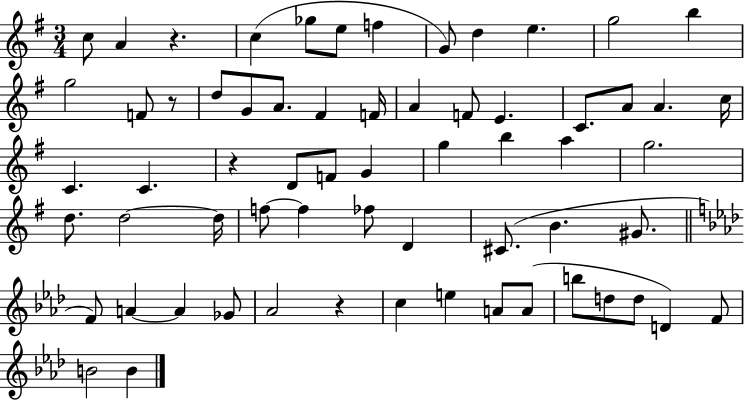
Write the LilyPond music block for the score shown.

{
  \clef treble
  \numericTimeSignature
  \time 3/4
  \key g \major
  c''8 a'4 r4. | c''4( ges''8 e''8 f''4 | g'8) d''4 e''4. | g''2 b''4 | \break g''2 f'8 r8 | d''8 g'8 a'8. fis'4 f'16 | a'4 f'8 e'4. | c'8. a'8 a'4. c''16 | \break c'4. c'4. | r4 d'8 f'8 g'4 | g''4 b''4 a''4 | g''2. | \break d''8. d''2~ d''16 | f''8~ f''4 fes''8 d'4 | cis'8.( b'4. gis'8. | \bar "||" \break \key aes \major f'8) a'4~ a'4 ges'8 | aes'2 r4 | c''4 e''4 a'8 a'8( | b''8 d''8 d''8 d'4) f'8 | \break b'2 b'4 | \bar "|."
}